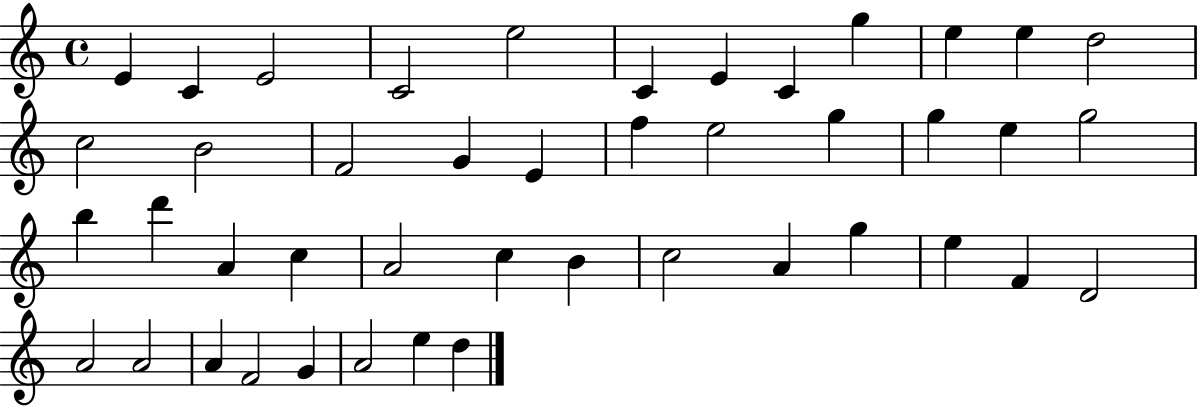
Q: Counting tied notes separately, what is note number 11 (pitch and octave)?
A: E5